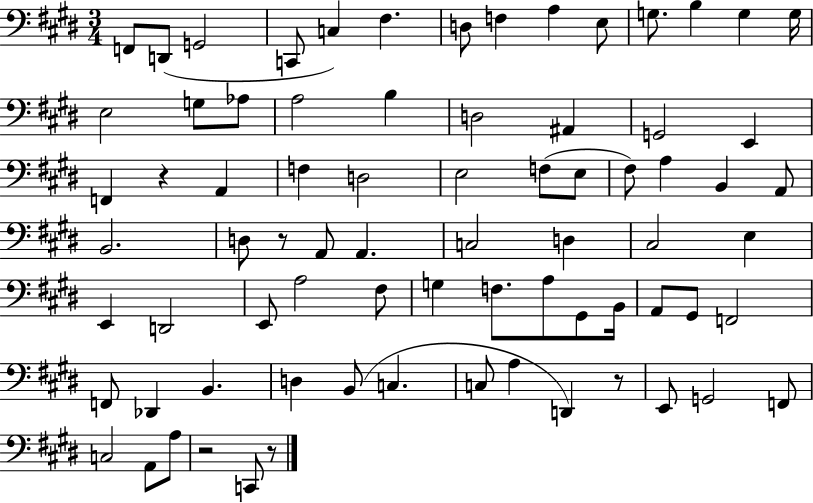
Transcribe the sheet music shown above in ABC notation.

X:1
T:
M:3/4
L:1/8
K:E clef=bass
=F,, (=D,, =G,,4 | =C,, =C,2) F,3 | =D, =F,2 A,2 E, | =G,3/2 B,2 =G,2 =G,/2 |
E,4 =G, _A, | A,4 B,2 | =D,4 ^A,,2 | =G,,4 E,,2 |
=F,,2 z2 A,,2 | =F,2 =D,4 | E,4 (=F, E, | F,) A,2 B,,2 A,, |
B,,6 | =D, z A,, A,,3 | =C,4 =D,2 | C,4 E,2 |
E,,2 =D,,4 | E,, A,4 F, | =G,2 =F,3/2 A, ^G,, B,,/2 | A,, G,, =F,,4 |
=F,, _D,,2 B,,3 | =D,2 (B,, =C,3 | =C, A,2 =D,,2) z | E,, =G,,4 =F,, |
=C,4 A,, A, | z4 =C,, z |]